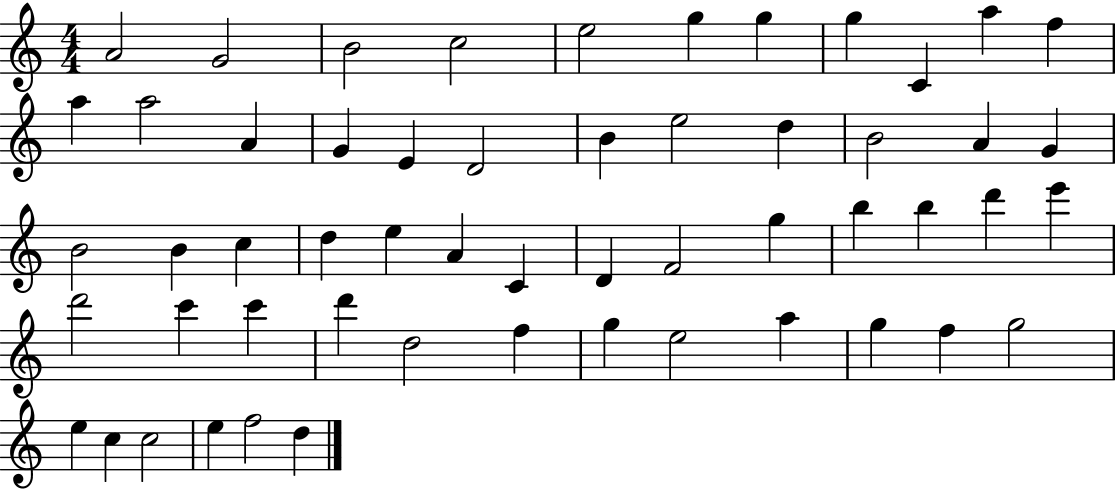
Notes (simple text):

A4/h G4/h B4/h C5/h E5/h G5/q G5/q G5/q C4/q A5/q F5/q A5/q A5/h A4/q G4/q E4/q D4/h B4/q E5/h D5/q B4/h A4/q G4/q B4/h B4/q C5/q D5/q E5/q A4/q C4/q D4/q F4/h G5/q B5/q B5/q D6/q E6/q D6/h C6/q C6/q D6/q D5/h F5/q G5/q E5/h A5/q G5/q F5/q G5/h E5/q C5/q C5/h E5/q F5/h D5/q